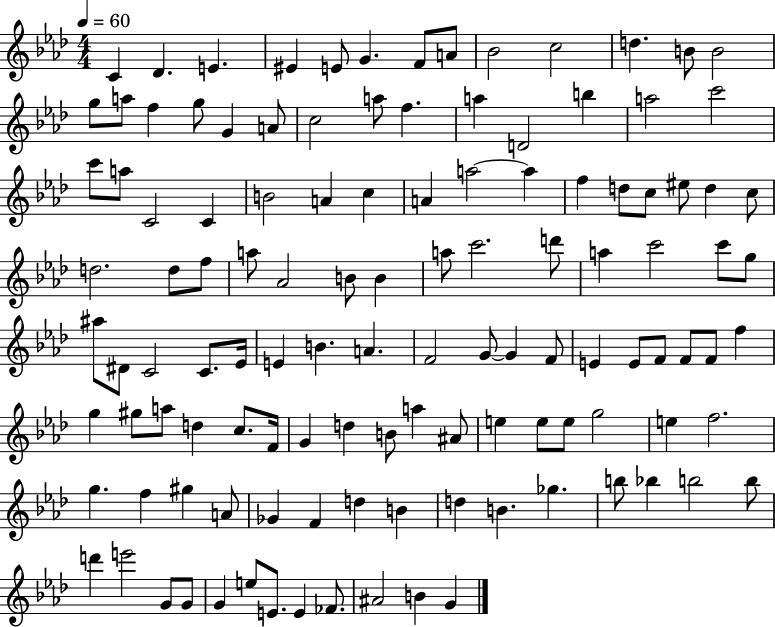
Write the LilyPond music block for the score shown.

{
  \clef treble
  \numericTimeSignature
  \time 4/4
  \key aes \major
  \tempo 4 = 60
  c'4 des'4. e'4. | eis'4 e'8 g'4. f'8 a'8 | bes'2 c''2 | d''4. b'8 b'2 | \break g''8 a''8 f''4 g''8 g'4 a'8 | c''2 a''8 f''4. | a''4 d'2 b''4 | a''2 c'''2 | \break c'''8 a''8 c'2 c'4 | b'2 a'4 c''4 | a'4 a''2~ a''4 | f''4 d''8 c''8 eis''8 d''4 c''8 | \break d''2. d''8 f''8 | a''8 aes'2 b'8 b'4 | a''8 c'''2. d'''8 | a''4 c'''2 c'''8 g''8 | \break ais''8 dis'8 c'2 c'8. ees'16 | e'4 b'4. a'4. | f'2 g'8~ g'4 f'8 | e'4 e'8 f'8 f'8 f'8 f''4 | \break g''4 gis''8 a''8 d''4 c''8. f'16 | g'4 d''4 b'8 a''4 ais'8 | e''4 e''8 e''8 g''2 | e''4 f''2. | \break g''4. f''4 gis''4 a'8 | ges'4 f'4 d''4 b'4 | d''4 b'4. ges''4. | b''8 bes''4 b''2 b''8 | \break d'''4 e'''2 g'8 g'8 | g'4 e''8 e'8. e'4 fes'8. | ais'2 b'4 g'4 | \bar "|."
}